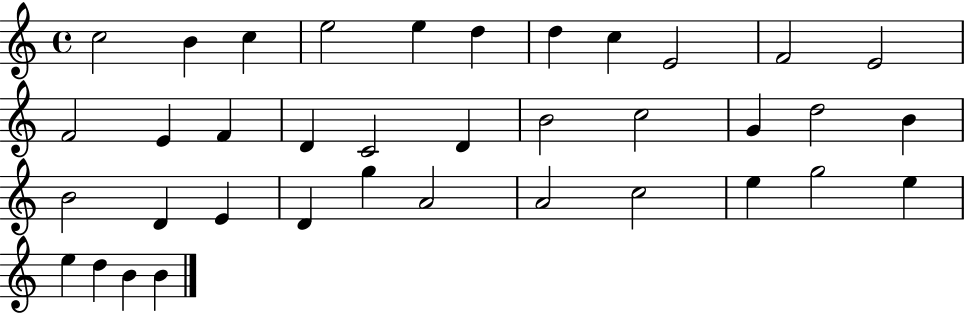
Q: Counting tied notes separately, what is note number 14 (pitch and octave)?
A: F4